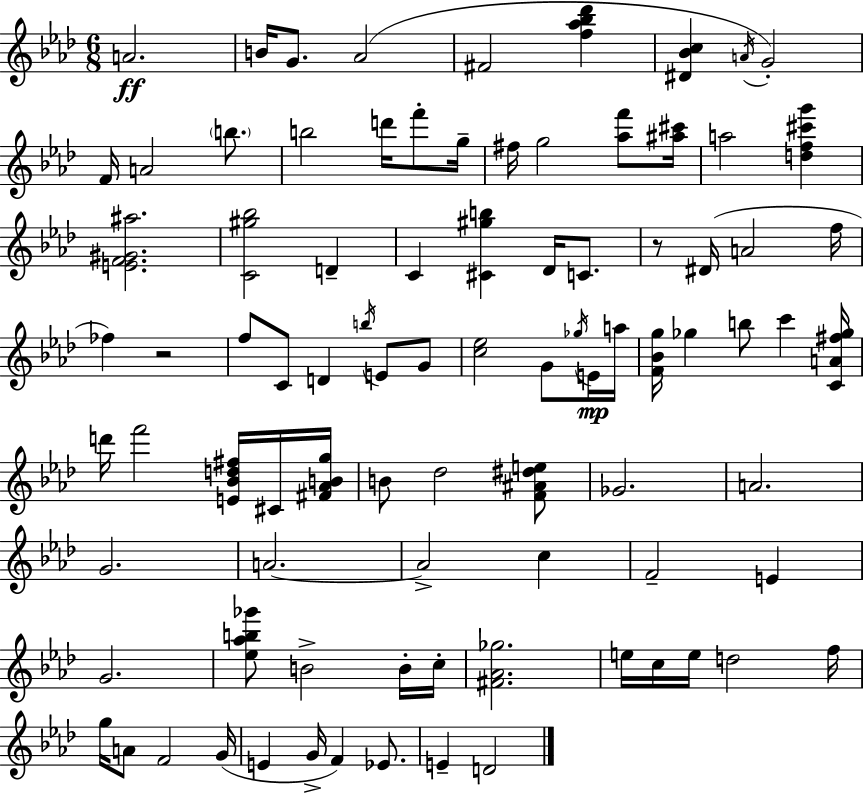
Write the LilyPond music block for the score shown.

{
  \clef treble
  \numericTimeSignature
  \time 6/8
  \key f \minor
  a'2.\ff | b'16 g'8. aes'2( | fis'2 <f'' aes'' bes'' des'''>4 | <dis' bes' c''>4 \acciaccatura { a'16 }) g'2-. | \break f'16 a'2 \parenthesize b''8. | b''2 d'''16 f'''8-. g''16-- | fis''16 g''2 <aes'' f'''>8 <ais'' cis'''>16 | a''2 <d'' f'' cis''' g'''>4 | \break <e' f' gis' ais''>2. | <c' gis'' bes''>2 d'4-- | c'4 <cis' gis'' b''>4 des'16 c'8. | r8 dis'16( a'2 f''16 | \break fes''4) r2 | f''8 c'8 d'4 \acciaccatura { b''16 } e'8 g'8 | <c'' ees''>2 g'8 \acciaccatura { ges''16 } e'16\mp a''16 | <f' bes' g''>16 ges''4 b''8 c'''4 <c' a' fis'' ges''>16 | \break d'''16 f'''2 <e' bes' d'' fis''>16 cis'16 <fis' aes' b' g''>16 | b'8 des''2 <f' ais' dis'' e''>8 | ges'2. | a'2. | \break g'2. | a'2.~ | a'2-> c''4 | f'2-- e'4 | \break g'2. | <ees'' aes'' b'' ges'''>8 b'2-> b'16-. c''16-. | <fis' aes' ges''>2. | e''16 c''16 e''16 d''2 f''16 | \break g''16 a'8 f'2 g'16( | e'4 g'16-> f'4) ees'8. | e'4-- d'2 | \bar "|."
}